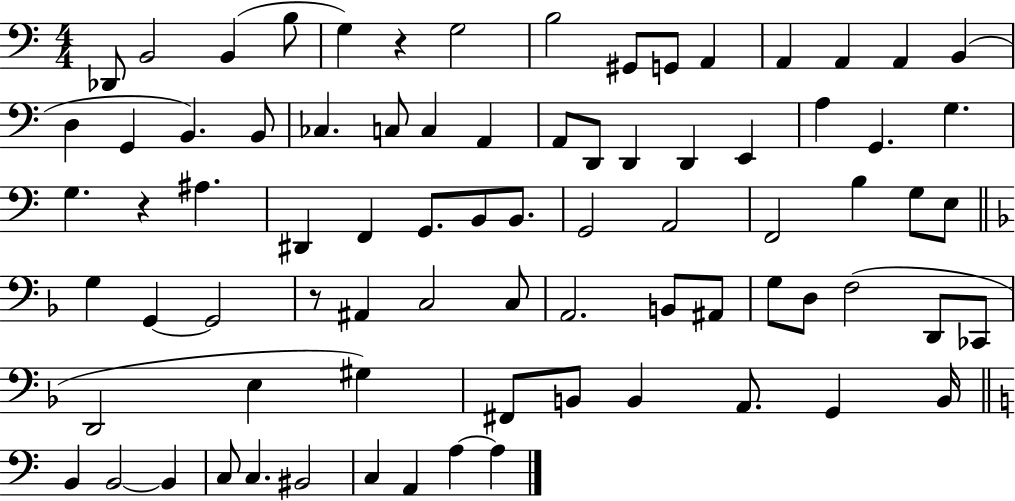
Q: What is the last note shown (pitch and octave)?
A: A3